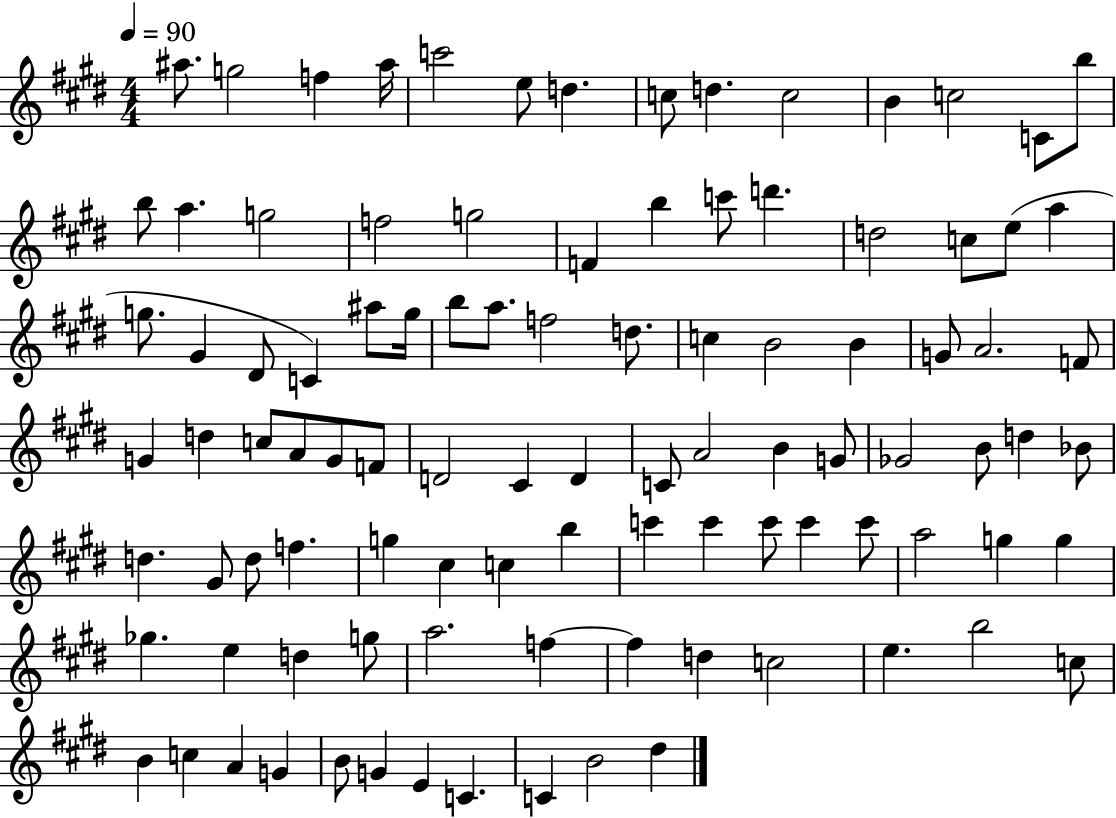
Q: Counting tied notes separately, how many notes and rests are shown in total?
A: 99